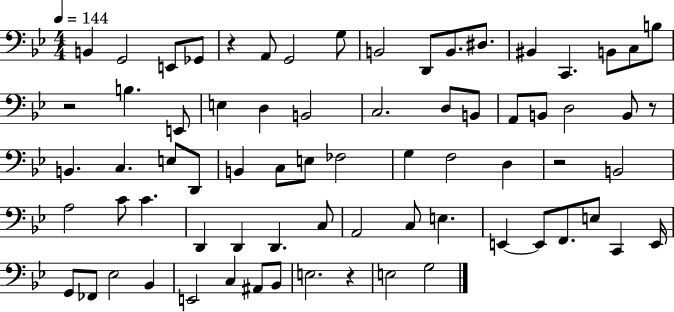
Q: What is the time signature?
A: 4/4